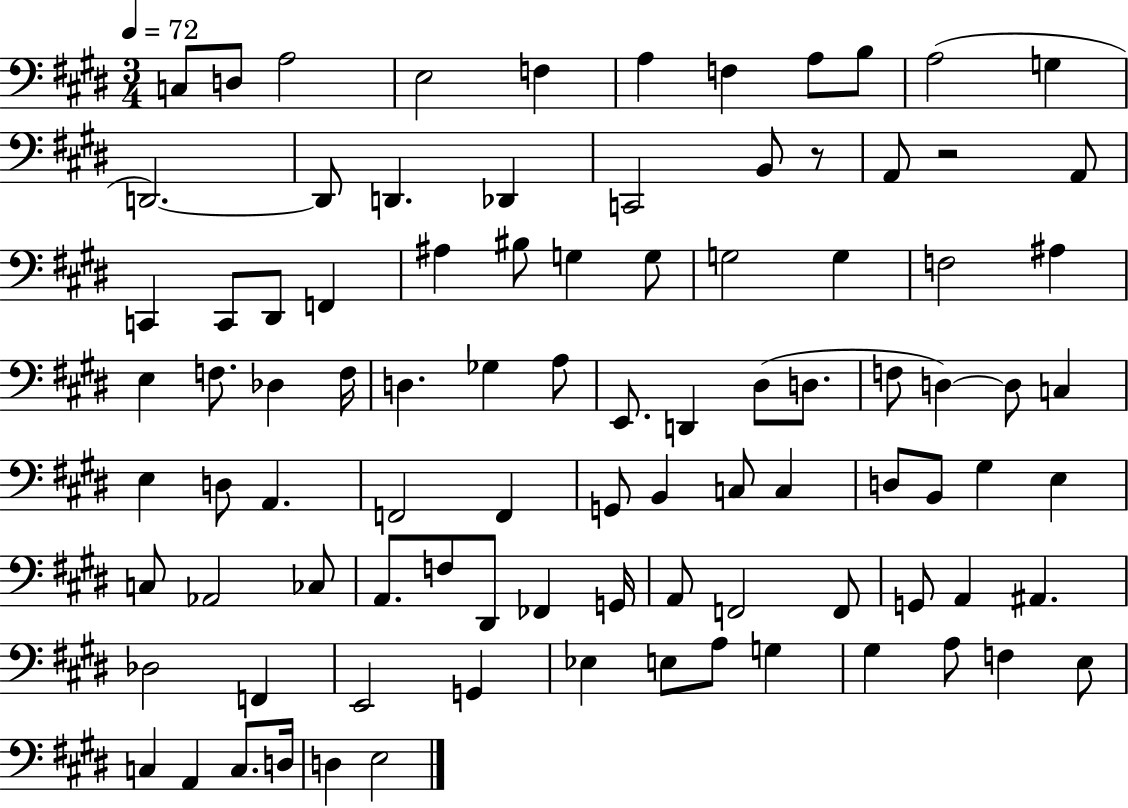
X:1
T:
M:3/4
L:1/8
Q:1/4=72
K:E clef=bass
=C, =D, A,4 | E,4 =F,2 | A,2 =F,2 A, B, | (A,4 =G,2 |
=D,,6-) | =D,, =D,,3 _D,,2 | =C,,4 B,, z | A,, z4 A,, |
=C,,2 =C,, D,, =F,,2 | ^A,2 ^B, =G,2 =G, | =G,4 =G,2 | =F,4 ^A,2 |
E,2 =F,3/2 _D,2 =F,/2 | =D,3 _G,2 A, | E,,3/2 =D,,2 (^D, =D,3/2 | =F, =D,2-) =D, =C,2 |
E,2 =D, A,,3 | =F,,4 =F,,2 | =G,, B,,2 =C, =C,2 | =D, B,, G,2 E,2 |
=C, _A,,4 _C, | A,,3/2 =F, D,, _F,,2 =G,,/2 | A,, =F,,4 =F,, | =G,, A,,2 ^A,,3 |
_D,4 =F,,2 | E,,4 =G,,2 | _E,2 =E, A, =G,2 | G,2 A, =F,2 E, |
=C,2 A,,2 =C,3/2 =D,/2 | =D,2 E,4 |]